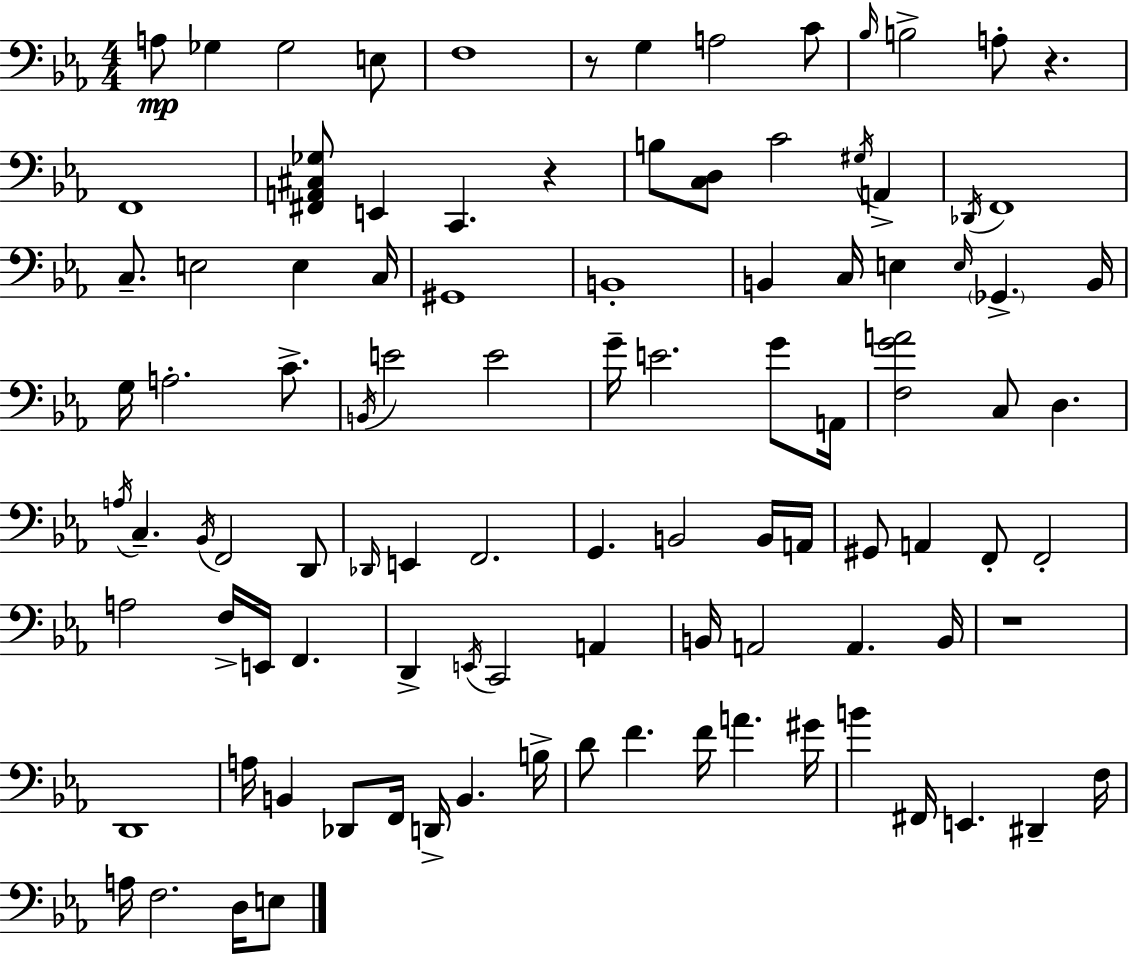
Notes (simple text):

A3/e Gb3/q Gb3/h E3/e F3/w R/e G3/q A3/h C4/e {Bb3/s} B3/h A3/e R/q. F2/w [F#2,A2,C#3,Gb3]/e E2/q C2/q. R/q B3/e [C3,D3]/e C4/h {G#3/s} A2/q {Db2/s} F2/w C3/e. E3/h E3/q C3/s G#2/w B2/w B2/q C3/s E3/q {E3/s} Gb2/q. B2/s G3/s A3/h. C4/e. {B2/s} E4/h E4/h G4/s E4/h. G4/e A2/s [F3,G4,A4]/h C3/e D3/q. {A3/s} C3/q. {Bb2/s} F2/h D2/e {Db2/s} E2/q F2/h. G2/q. B2/h B2/s A2/s G#2/e A2/q F2/e F2/h A3/h F3/s E2/s F2/q. D2/q {E2/s} C2/h A2/q B2/s A2/h A2/q. B2/s R/w D2/w A3/s B2/q Db2/e F2/s D2/s B2/q. B3/s D4/e F4/q. F4/s A4/q. G#4/s B4/q F#2/s E2/q. D#2/q F3/s A3/s F3/h. D3/s E3/e